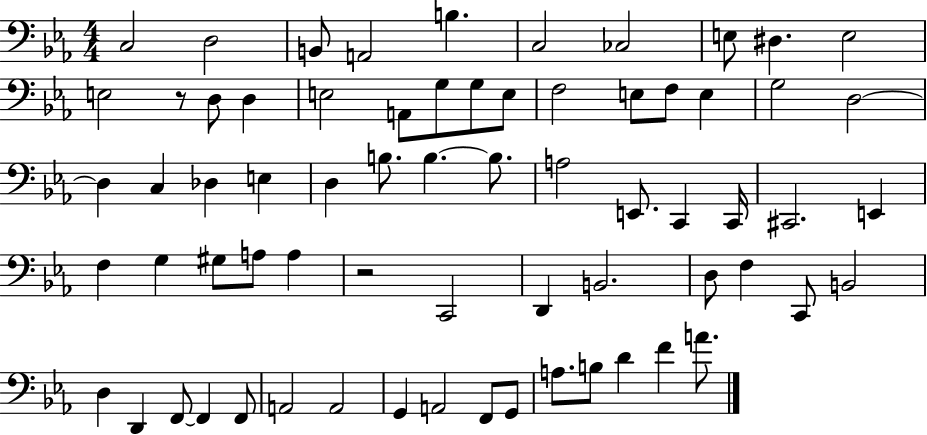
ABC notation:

X:1
T:
M:4/4
L:1/8
K:Eb clef=bass
C,4 D,4 | =B,, =A,,4 =B,3 | C,4 _C,4 | =E, ^D,3 =E,4 |
=E,4 z D, D,2 | =E,4 =A,, G, G, =E, | F,4 =E, F, =E,2 | G,4 D,4- |
D,2 C,2 _D,2 =E,2 | D,2 =B,3/2 =B,3- =B,3/2 | =A,4 =E,,3/2 C,,2 C,,/2 | ^C,,6 =E,,2 |
F,2 G,2 ^G, =A, =A,2 | z4 C,,4 | D,,2 =B,,6 | D, F,2 C,, =B,,4 |
D,2 D,,2 F,,- F,,2 F,, | =A,,4 =A,,4 | G,,2 =A,,4 F,, G,, | =A,3/2 =B, D2 F2 =A3/2 |]